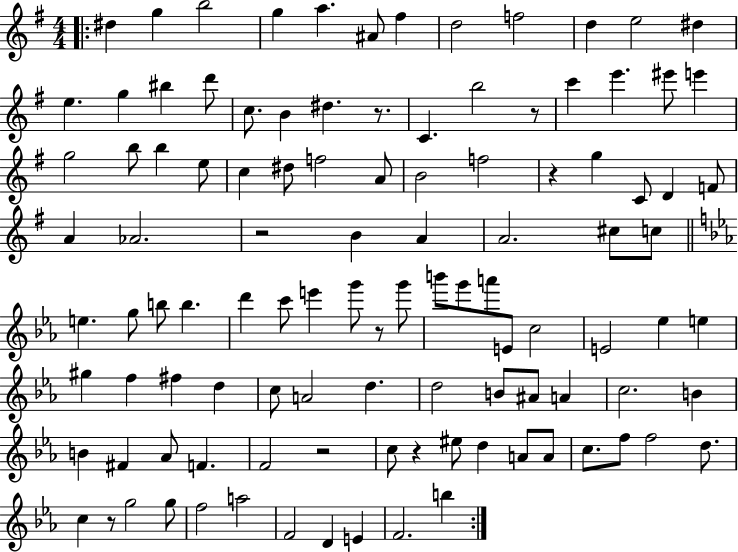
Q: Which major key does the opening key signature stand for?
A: G major